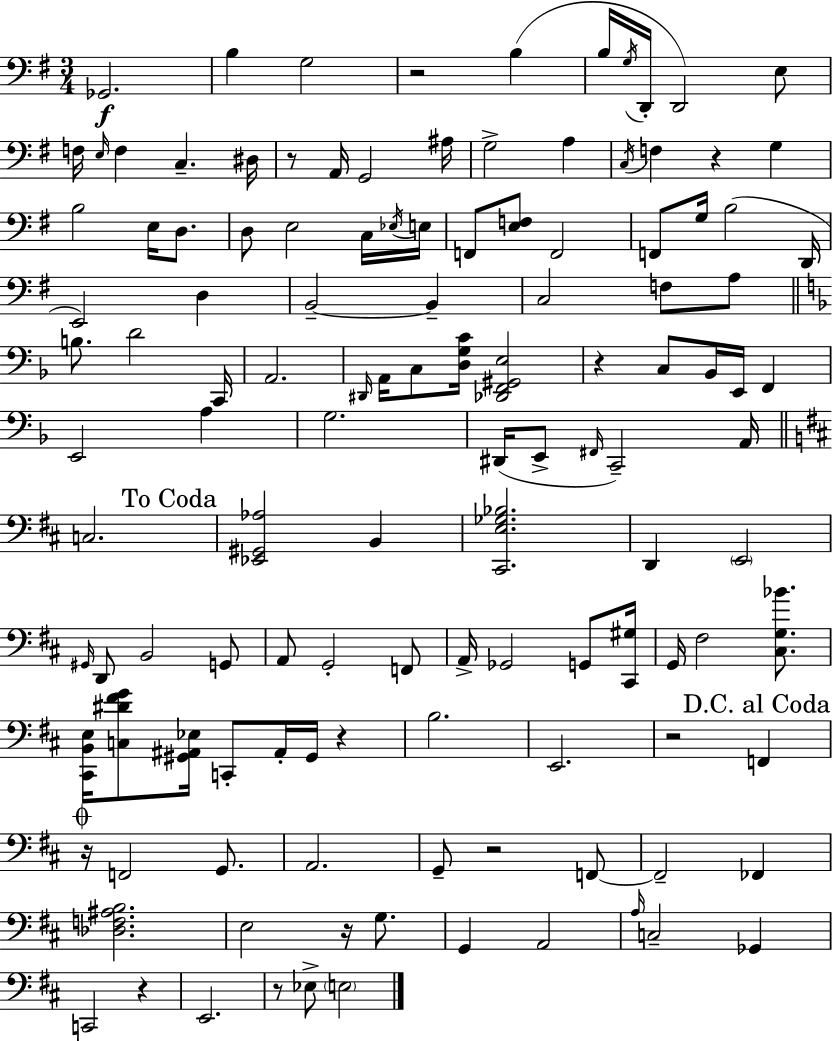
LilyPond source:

{
  \clef bass
  \numericTimeSignature
  \time 3/4
  \key g \major
  ges,2.\f | b4 g2 | r2 b4( | b16 \acciaccatura { g16 } d,16-. d,2) e8 | \break f16 \grace { e16 } f4 c4.-- dis16 | r8 a,16 g,2 ais16 | g2-> a4 | \acciaccatura { c16 } f4 r4 g4 | \break b2 e16 d8. | d8 e2 c16 \acciaccatura { ees16 } e16 | f,8 <e f>8 f,2 | f,8 g16 b2( d,16 | \break e,2) d4 | b,2--~ b,4-- | c2 f8 a8 | \bar "||" \break \key d \minor b8. d'2 c,16 | a,2. | \grace { dis,16 } a,16 c8 <d g c'>16 <des, f, gis, e>2 | r4 c8 bes,16 e,16 f,4 | \break e,2 a4 | g2. | dis,16( e,8-> \grace { fis,16 } c,2--) a,16 | \bar "||" \break \key d \major c2. | \once \override Score.RehearsalMark.break-visibility = #begin-of-line-invisible \once \override Score.RehearsalMark.self-alignment-X = #RIGHT \mark "To Coda" <ees, gis, aes>2 b,4 | <cis, e ges bes>2. | d,4 \parenthesize e,2 | \break \grace { gis,16 } d,8 b,2 g,8 | a,8 g,2-. f,8 | a,16-> ges,2 g,8 <cis, gis>16 | g,16 fis2 <cis g bes'>8. | \break <cis, b, e>16 <c dis' fis' g'>8 <gis, ais, ees>16 c,8-. ais,16-. gis,16 r4 | b2. | e,2. | r2 f,4 | \break \once \override Score.RehearsalMark.break-visibility = #begin-of-line-invisible \once \override Score.RehearsalMark.self-alignment-X = #RIGHT \mark "D.C. al Coda" <>^\markup { \musicglyph "scripts.coda" } r16 f,2 g,8. | a,2. | g,8-- r2 f,8~ | f,2-- fes,4 | \break <des f ais b>2. | e2 r16 g8. | g,4 a,2 | \grace { a16 } c2-- ges,4 | \break c,2 r4 | e,2. | r8 ees8-> \parenthesize e2 | \bar "|."
}